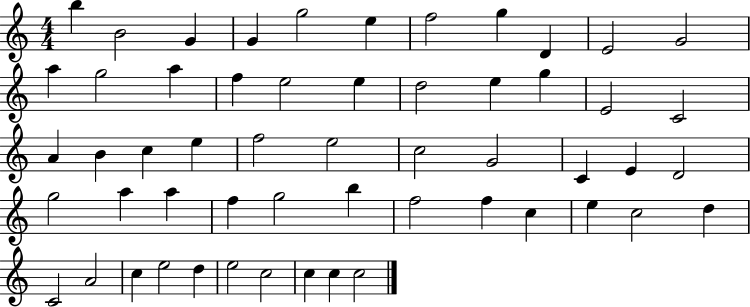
B5/q B4/h G4/q G4/q G5/h E5/q F5/h G5/q D4/q E4/h G4/h A5/q G5/h A5/q F5/q E5/h E5/q D5/h E5/q G5/q E4/h C4/h A4/q B4/q C5/q E5/q F5/h E5/h C5/h G4/h C4/q E4/q D4/h G5/h A5/q A5/q F5/q G5/h B5/q F5/h F5/q C5/q E5/q C5/h D5/q C4/h A4/h C5/q E5/h D5/q E5/h C5/h C5/q C5/q C5/h